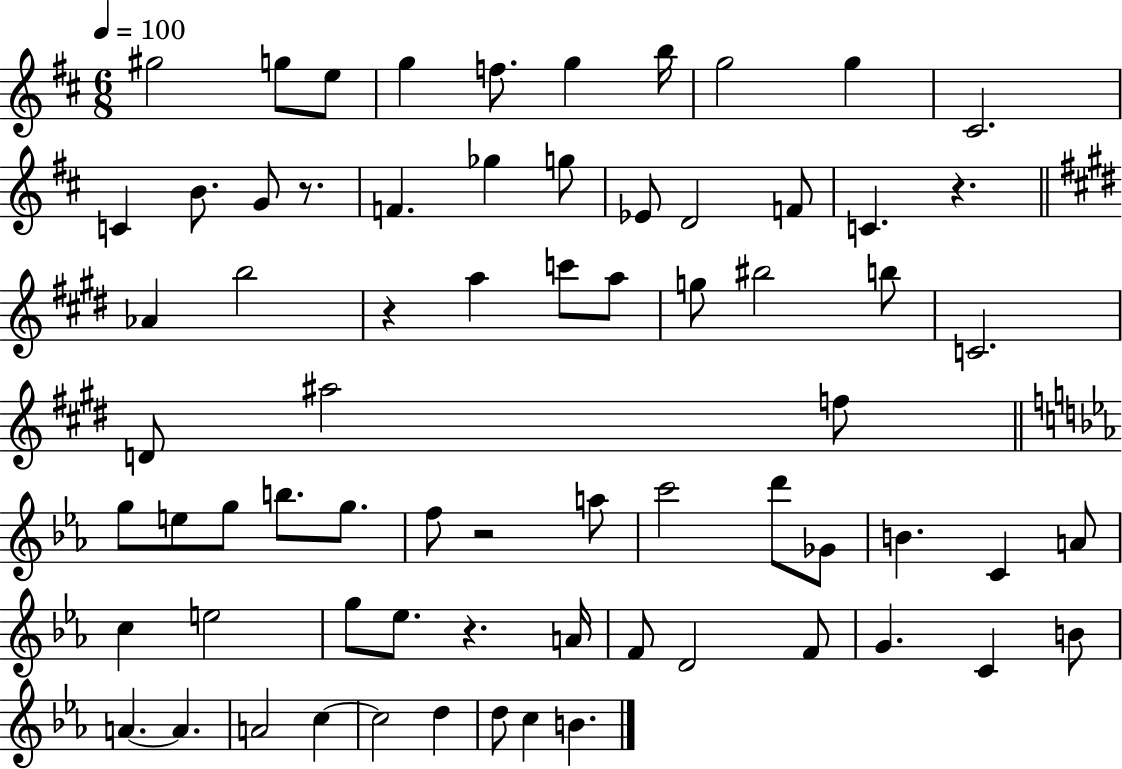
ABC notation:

X:1
T:
M:6/8
L:1/8
Q:1/4=100
K:D
^g4 =g e | g2 =f3/2 g2 b/2 | g4 g2 | C6 |
=C2 B3/2 G z3/2 | =F3 _g2 =g | _E D4 =F | =C3 z3 ||
K:E
_A2 b4 | z2 a2 =c' a | =g ^b4 =b | =C6 |
=D ^a4 =f ||
K:Eb
g =e g =b3/2 g3/2 | f z4 =a | c'4 d' _G | =B3 C2 =A |
c2 =e4 | g e3/2 z3 =A/2 | F D4 F | G3 C2 =B |
=A3- =A3 | =A4 c2- | c4 d2 | d c2 =B3 |]